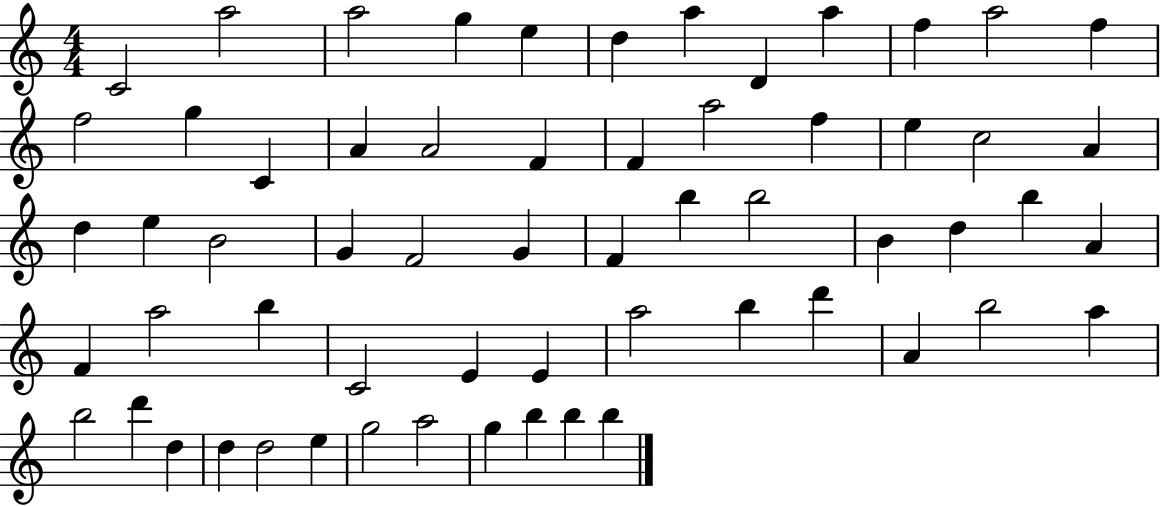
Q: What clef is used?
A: treble